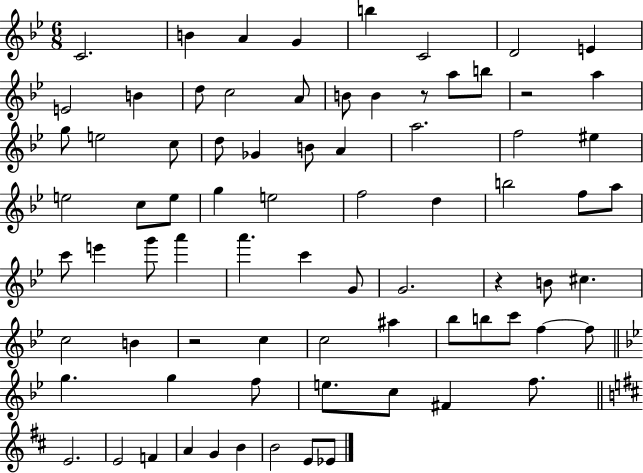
C4/h. B4/q A4/q G4/q B5/q C4/h D4/h E4/q E4/h B4/q D5/e C5/h A4/e B4/e B4/q R/e A5/e B5/e R/h A5/q G5/e E5/h C5/e D5/e Gb4/q B4/e A4/q A5/h. F5/h E#5/q E5/h C5/e E5/e G5/q E5/h F5/h D5/q B5/h F5/e A5/e C6/e E6/q G6/e A6/q A6/q. C6/q G4/e G4/h. R/q B4/e C#5/q. C5/h B4/q R/h C5/q C5/h A#5/q Bb5/e B5/e C6/e F5/q F5/e G5/q. G5/q F5/e E5/e. C5/e F#4/q F5/e. E4/h. E4/h F4/q A4/q G4/q B4/q B4/h E4/e Eb4/e